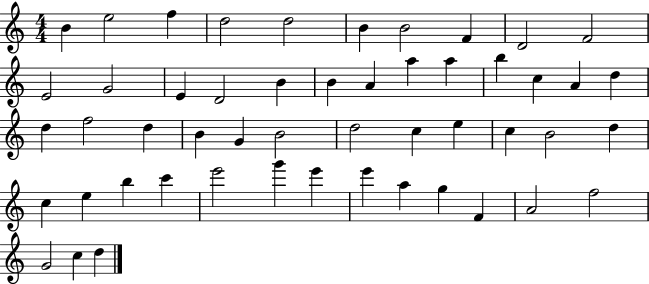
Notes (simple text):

B4/q E5/h F5/q D5/h D5/h B4/q B4/h F4/q D4/h F4/h E4/h G4/h E4/q D4/h B4/q B4/q A4/q A5/q A5/q B5/q C5/q A4/q D5/q D5/q F5/h D5/q B4/q G4/q B4/h D5/h C5/q E5/q C5/q B4/h D5/q C5/q E5/q B5/q C6/q E6/h G6/q E6/q E6/q A5/q G5/q F4/q A4/h F5/h G4/h C5/q D5/q